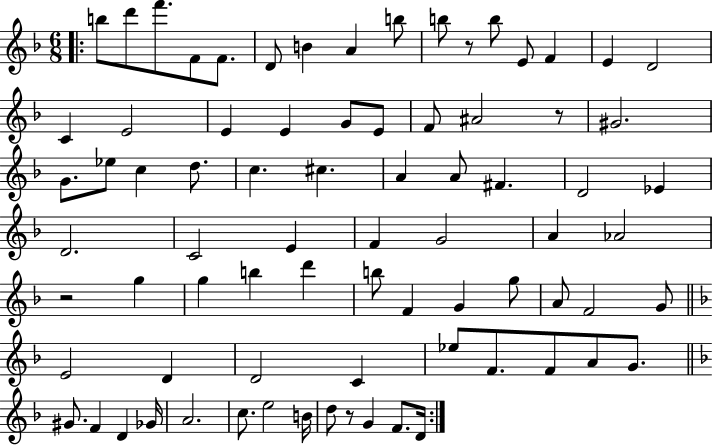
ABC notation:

X:1
T:
M:6/8
L:1/8
K:F
|: =b d' f'3/2 F F3/2 | D =B2 A2 =b | =b z =b E F2 | E2 D4 |
C2 E4 | E2 E2 G E | F ^A4 z | ^G6 |
G3/2 _e c2 d3/2 | c3 ^c3 | A2 A ^F3 | D4 _E2 |
D6 | C4 E2 | F2 G4 | A2 _A4 |
z4 g2 | g2 =b2 d'2 | =b F2 G2 g | A F4 G ||
K:Dm
E4 D2 | D4 C2 | _e F3/2 F A G3/2 ||
K:Dm
^G3/2 F2 D2 _G/2 | A6 | c3/2 e4 =B/2 | d z G2 F3/2 D/2 :|